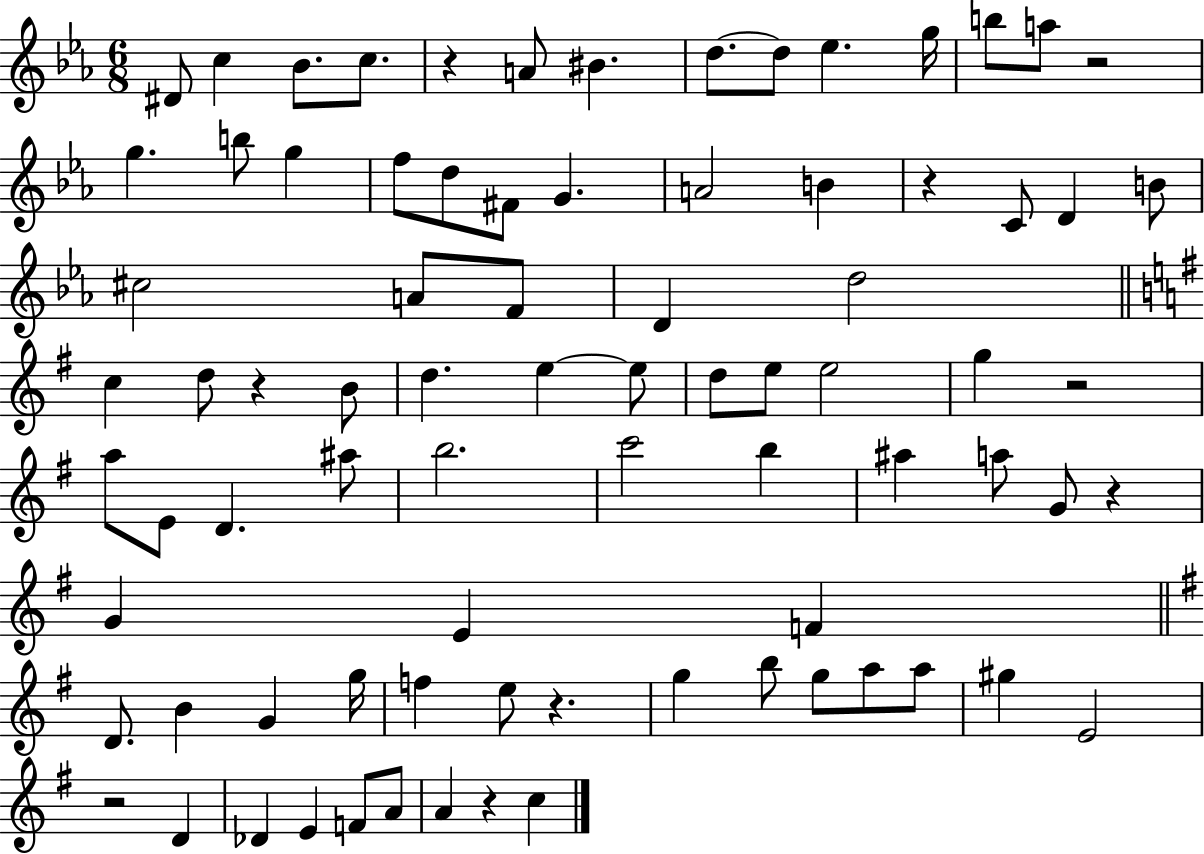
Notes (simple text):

D#4/e C5/q Bb4/e. C5/e. R/q A4/e B#4/q. D5/e. D5/e Eb5/q. G5/s B5/e A5/e R/h G5/q. B5/e G5/q F5/e D5/e F#4/e G4/q. A4/h B4/q R/q C4/e D4/q B4/e C#5/h A4/e F4/e D4/q D5/h C5/q D5/e R/q B4/e D5/q. E5/q E5/e D5/e E5/e E5/h G5/q R/h A5/e E4/e D4/q. A#5/e B5/h. C6/h B5/q A#5/q A5/e G4/e R/q G4/q E4/q F4/q D4/e. B4/q G4/q G5/s F5/q E5/e R/q. G5/q B5/e G5/e A5/e A5/e G#5/q E4/h R/h D4/q Db4/q E4/q F4/e A4/e A4/q R/q C5/q